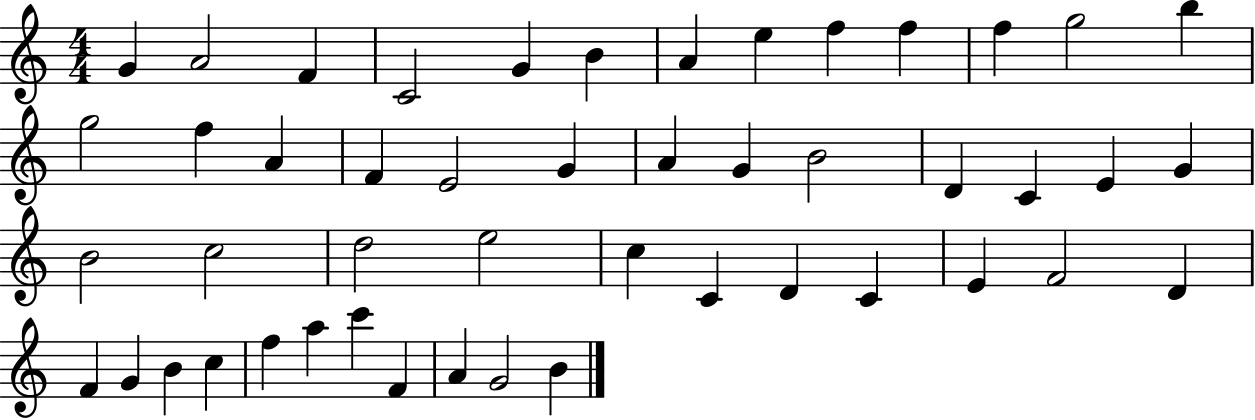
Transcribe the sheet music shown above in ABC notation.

X:1
T:
M:4/4
L:1/8
K:C
G2 A4 F2 | C4 G2 B2 | A2 e2 f2 f2 | f2 g4 b2 |
g4 f2 A2 | F2 E4 G2 | A2 G2 B4 | D2 C2 E2 G2 |
B4 c4 | d4 e4 | c2 C2 D2 C2 | E2 F4 D2 |
F2 G2 B2 c2 | f2 a2 c'2 F2 | A2 G4 B2 |]